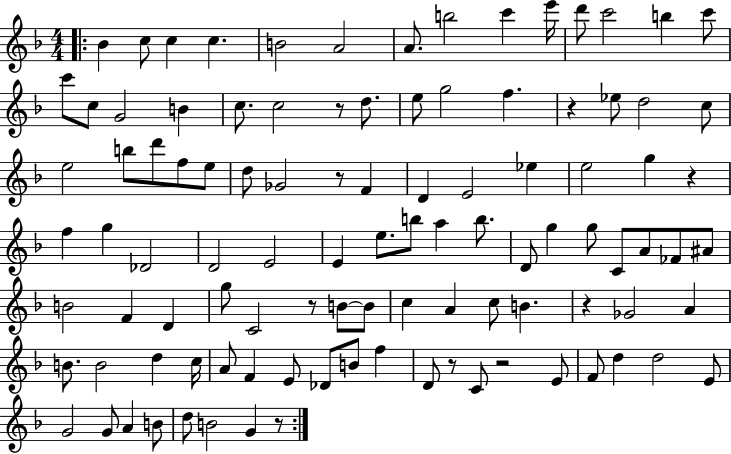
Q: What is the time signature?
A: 4/4